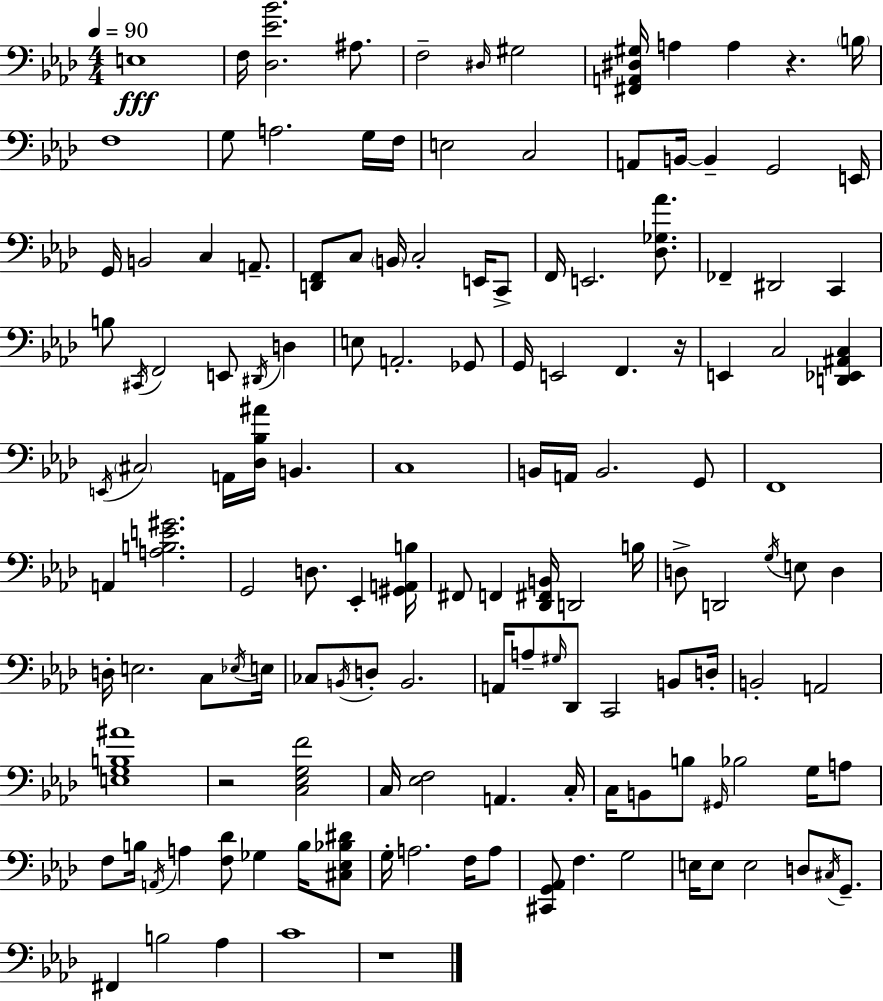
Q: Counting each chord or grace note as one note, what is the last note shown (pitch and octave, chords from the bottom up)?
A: C4